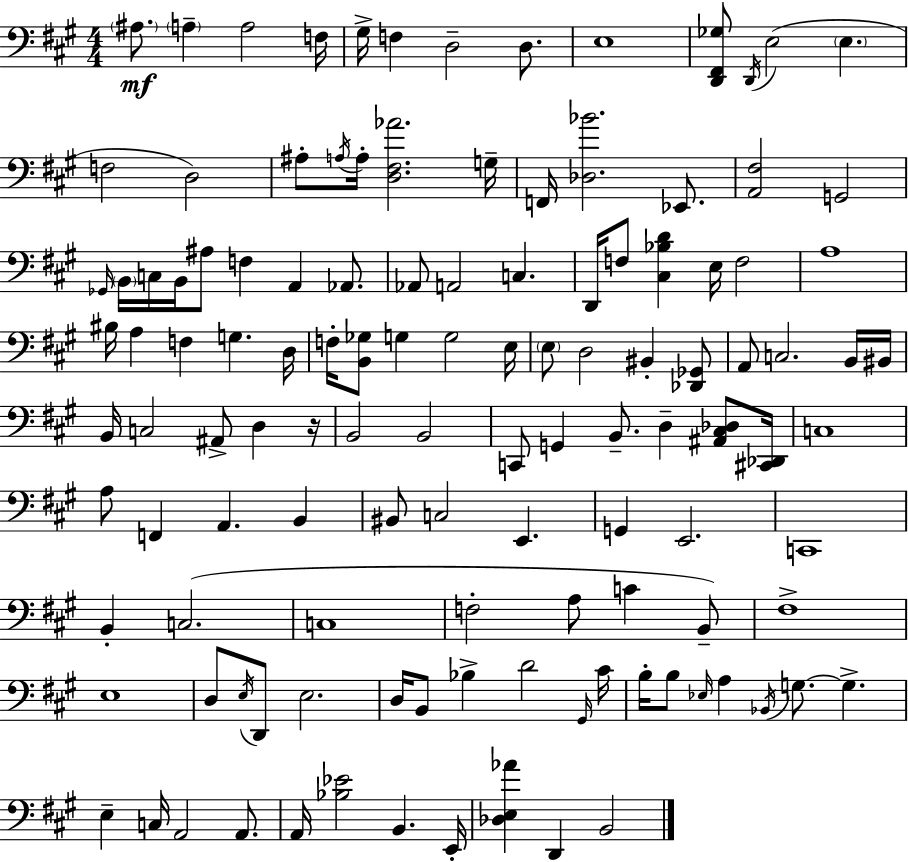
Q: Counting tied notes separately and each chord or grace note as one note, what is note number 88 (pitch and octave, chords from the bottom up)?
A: A3